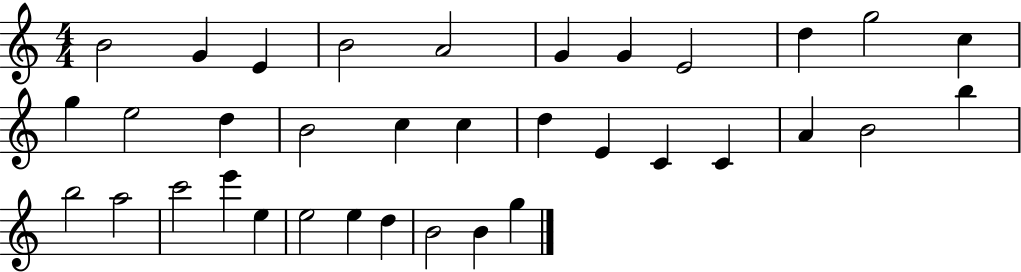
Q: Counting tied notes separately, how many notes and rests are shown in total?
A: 35